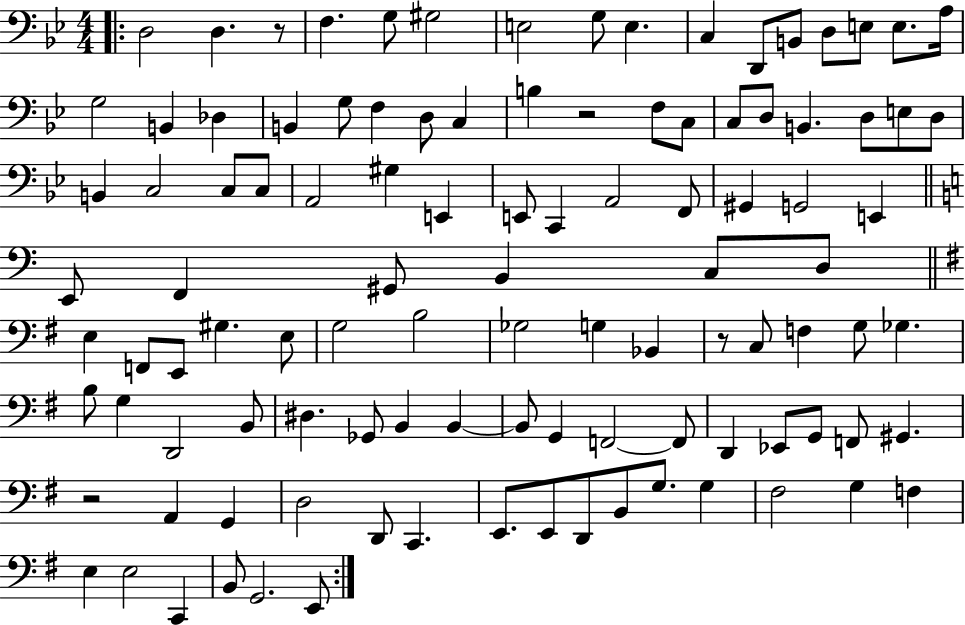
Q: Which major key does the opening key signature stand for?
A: Bb major